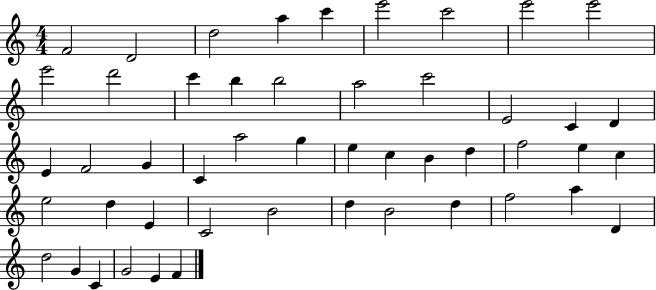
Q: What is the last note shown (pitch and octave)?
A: F4